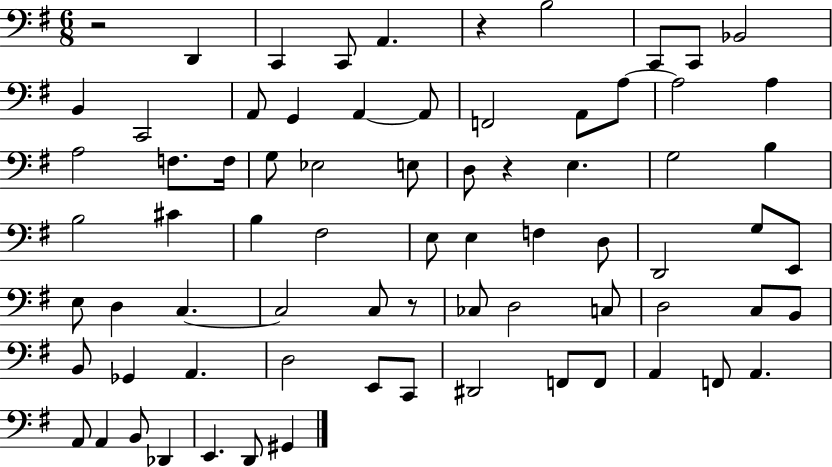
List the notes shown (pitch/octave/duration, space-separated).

R/h D2/q C2/q C2/e A2/q. R/q B3/h C2/e C2/e Bb2/h B2/q C2/h A2/e G2/q A2/q A2/e F2/h A2/e A3/e A3/h A3/q A3/h F3/e. F3/s G3/e Eb3/h E3/e D3/e R/q E3/q. G3/h B3/q B3/h C#4/q B3/q F#3/h E3/e E3/q F3/q D3/e D2/h G3/e E2/e E3/e D3/q C3/q. C3/h C3/e R/e Cb3/e D3/h C3/e D3/h C3/e B2/e B2/e Gb2/q A2/q. D3/h E2/e C2/e D#2/h F2/e F2/e A2/q F2/e A2/q. A2/e A2/q B2/e Db2/q E2/q. D2/e G#2/q